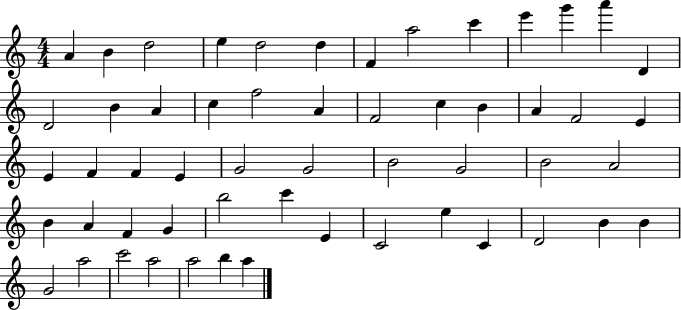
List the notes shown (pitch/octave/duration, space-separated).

A4/q B4/q D5/h E5/q D5/h D5/q F4/q A5/h C6/q E6/q G6/q A6/q D4/q D4/h B4/q A4/q C5/q F5/h A4/q F4/h C5/q B4/q A4/q F4/h E4/q E4/q F4/q F4/q E4/q G4/h G4/h B4/h G4/h B4/h A4/h B4/q A4/q F4/q G4/q B5/h C6/q E4/q C4/h E5/q C4/q D4/h B4/q B4/q G4/h A5/h C6/h A5/h A5/h B5/q A5/q